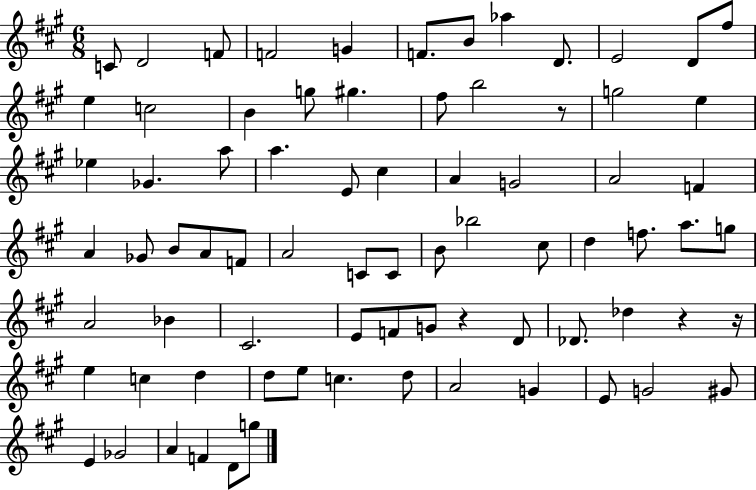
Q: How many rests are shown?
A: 4